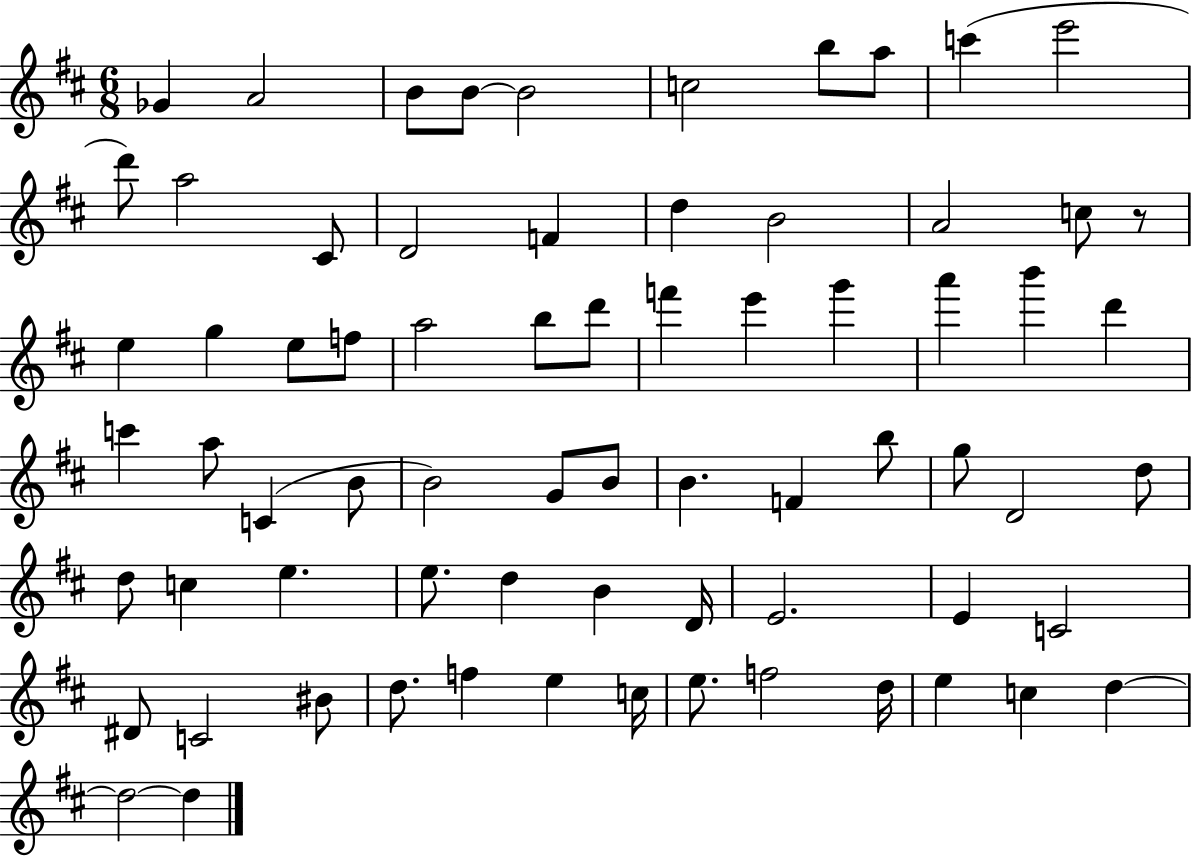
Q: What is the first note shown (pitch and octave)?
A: Gb4